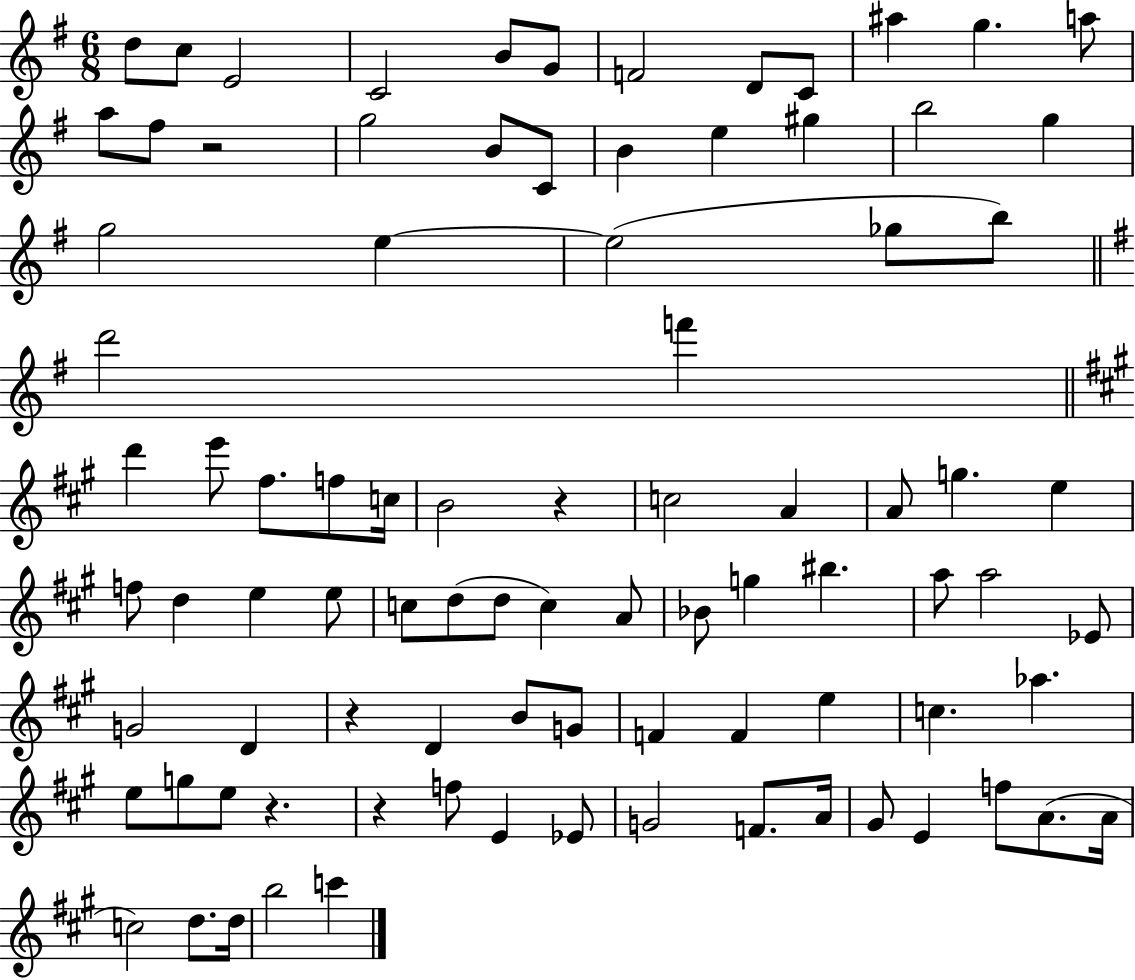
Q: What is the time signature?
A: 6/8